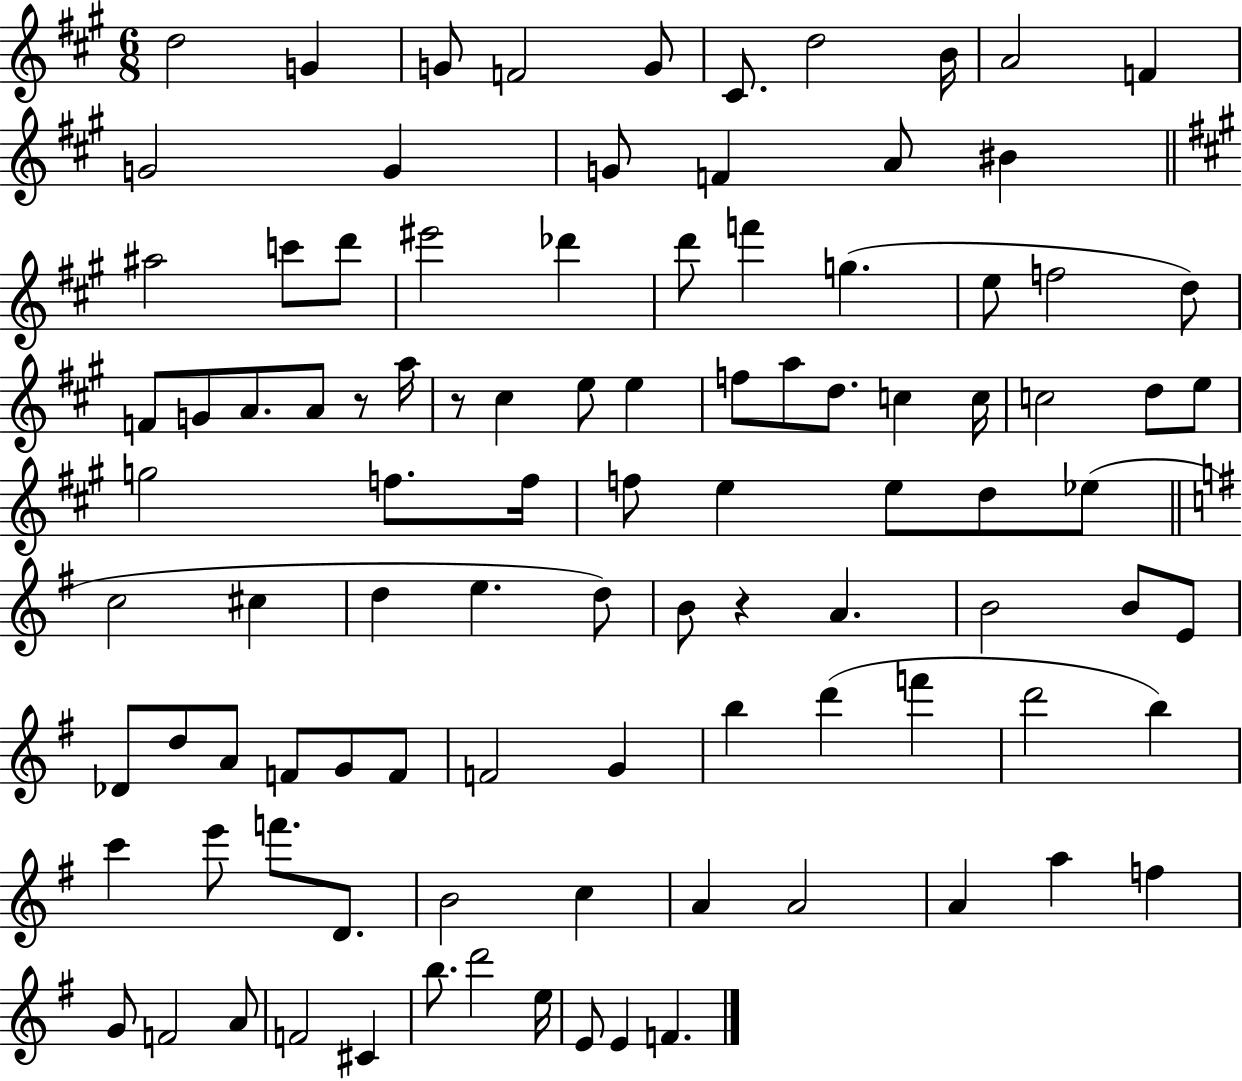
{
  \clef treble
  \numericTimeSignature
  \time 6/8
  \key a \major
  d''2 g'4 | g'8 f'2 g'8 | cis'8. d''2 b'16 | a'2 f'4 | \break g'2 g'4 | g'8 f'4 a'8 bis'4 | \bar "||" \break \key a \major ais''2 c'''8 d'''8 | eis'''2 des'''4 | d'''8 f'''4 g''4.( | e''8 f''2 d''8) | \break f'8 g'8 a'8. a'8 r8 a''16 | r8 cis''4 e''8 e''4 | f''8 a''8 d''8. c''4 c''16 | c''2 d''8 e''8 | \break g''2 f''8. f''16 | f''8 e''4 e''8 d''8 ees''8( | \bar "||" \break \key g \major c''2 cis''4 | d''4 e''4. d''8) | b'8 r4 a'4. | b'2 b'8 e'8 | \break des'8 d''8 a'8 f'8 g'8 f'8 | f'2 g'4 | b''4 d'''4( f'''4 | d'''2 b''4) | \break c'''4 e'''8 f'''8. d'8. | b'2 c''4 | a'4 a'2 | a'4 a''4 f''4 | \break g'8 f'2 a'8 | f'2 cis'4 | b''8. d'''2 e''16 | e'8 e'4 f'4. | \break \bar "|."
}